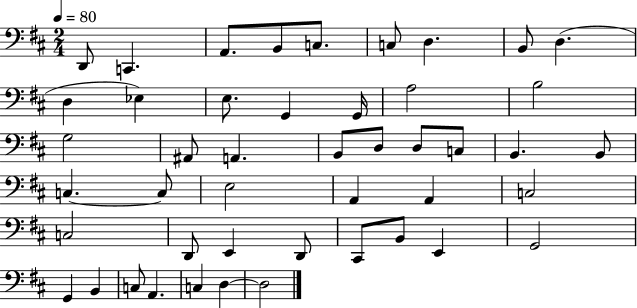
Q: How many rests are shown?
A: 0